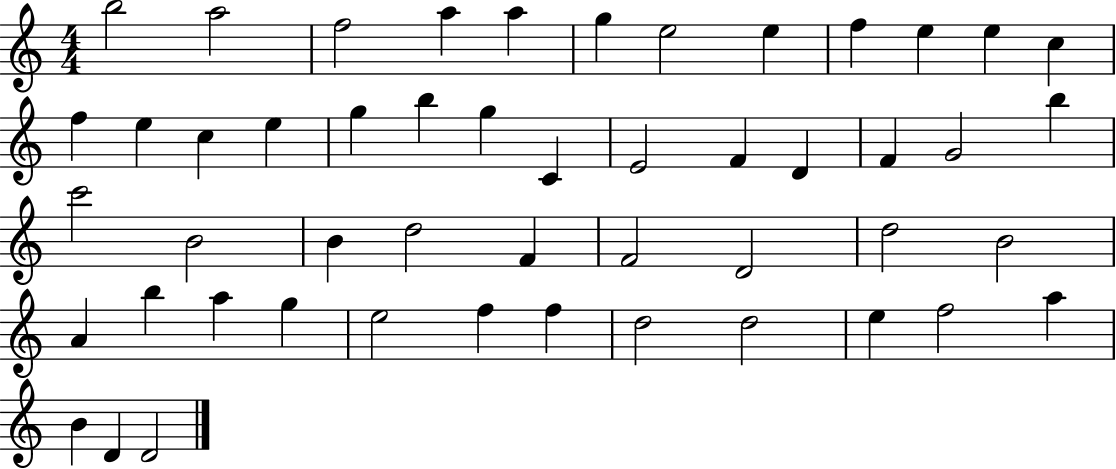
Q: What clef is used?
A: treble